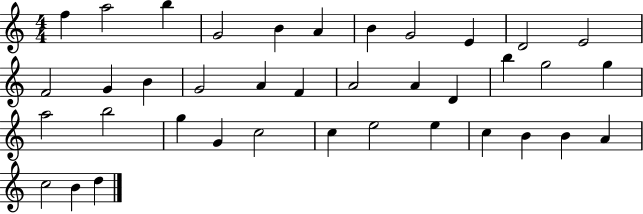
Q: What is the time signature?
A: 4/4